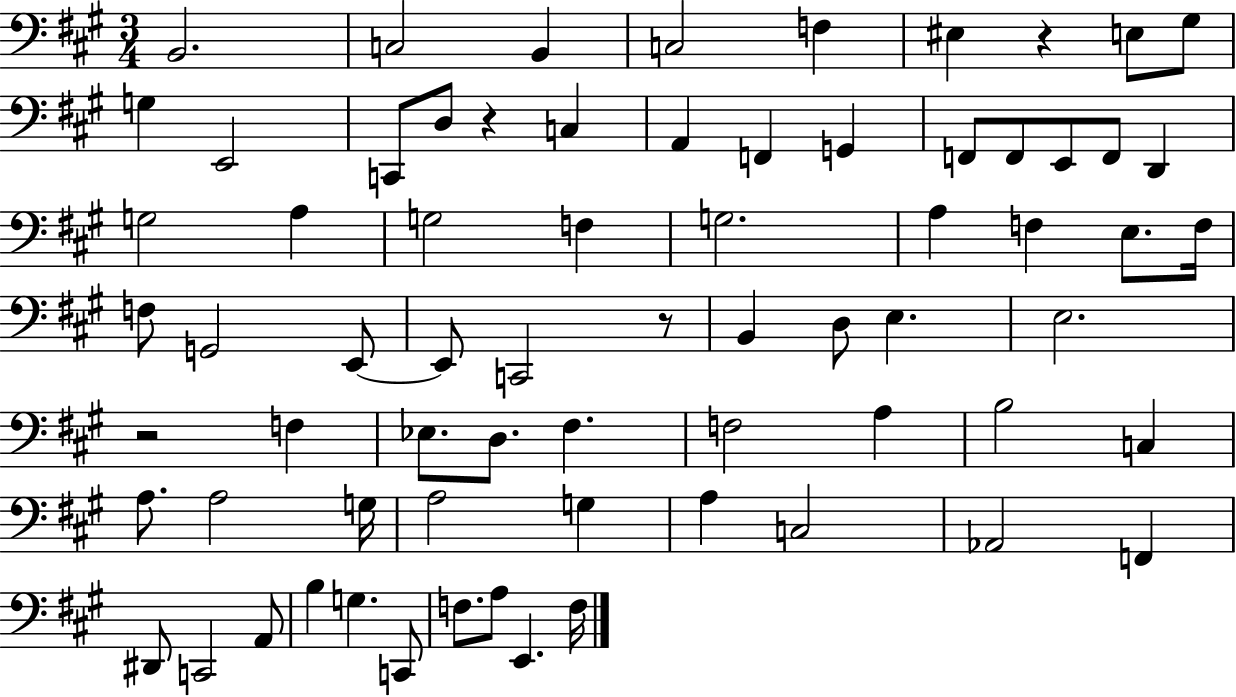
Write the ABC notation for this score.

X:1
T:
M:3/4
L:1/8
K:A clef=bass
B,,6 | =C,4 B,,2 | =C,4 =F,2 | ^E,2 z2 =E, G, |
=G,2 E,,4 | =C,, D, z2 =C,2 | A,,2 =F,,2 =G,,2 | =F,, =F,, E,, =F,, D,,2 |
=G,4 A,2 | =G,4 =F,2 | =G,6 | A,2 =F,2 E,3/2 =F,/2 |
=F, =G,,4 E,,- | E,, =C,,4 z | B,,2 D, E,3 | E,6 |
z4 =F,2 | _E,3/2 D,3/2 F,3 | =F,4 A,2 | B,4 =C,2 |
A,3/2 A,4 =G,/2 | A,4 =G,2 | A,2 =C,4 | _A,,4 =F,,2 |
^D,, =C,,4 A,, | B,2 =G,3 =C,, | =F,3/2 A, E,,3 =F,/2 |]